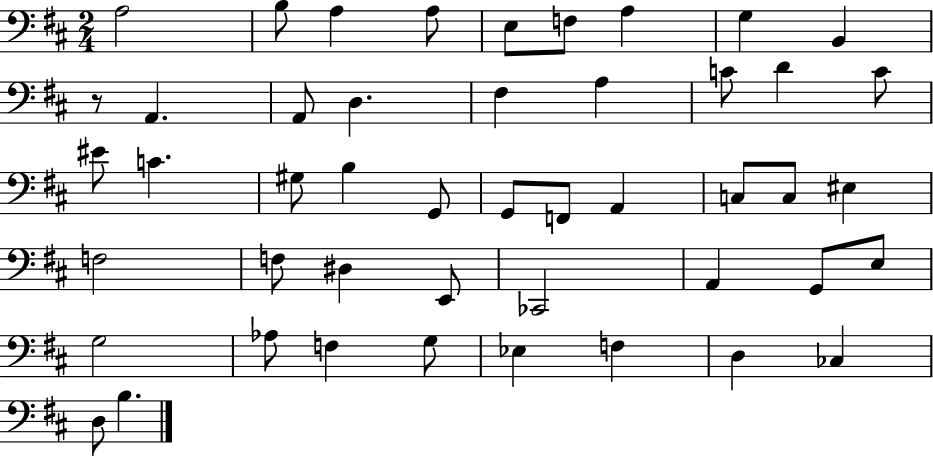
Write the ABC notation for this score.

X:1
T:
M:2/4
L:1/8
K:D clef=bass
A,4 | B, A,2 A, | E, =F, A,2 | G,2 B,,2 |
z A,,3 | A,, D,3 | F,2 A,2 | =C D2 =C |
^E =C3 | ^G, B,2 =G,, | G,, =F,, A,,2 | =C, =C, ^E,2 |
=F,4 | =F, ^D,2 E,, | _C,,4 | A,,2 G,, E, |
G,4 | _A, =F,2 G, | _E,2 =F,2 | D,2 _C,2 |
D, B,3 |]